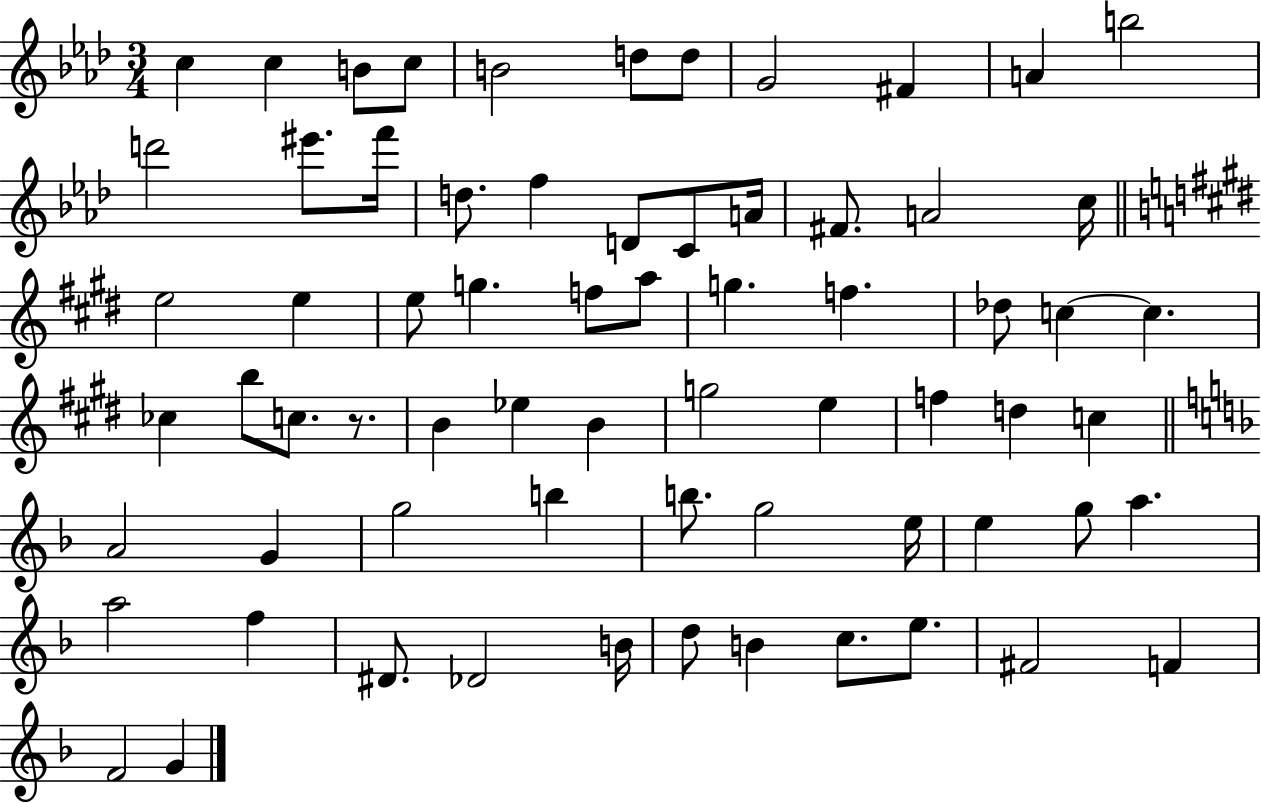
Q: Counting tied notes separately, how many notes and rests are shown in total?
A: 68